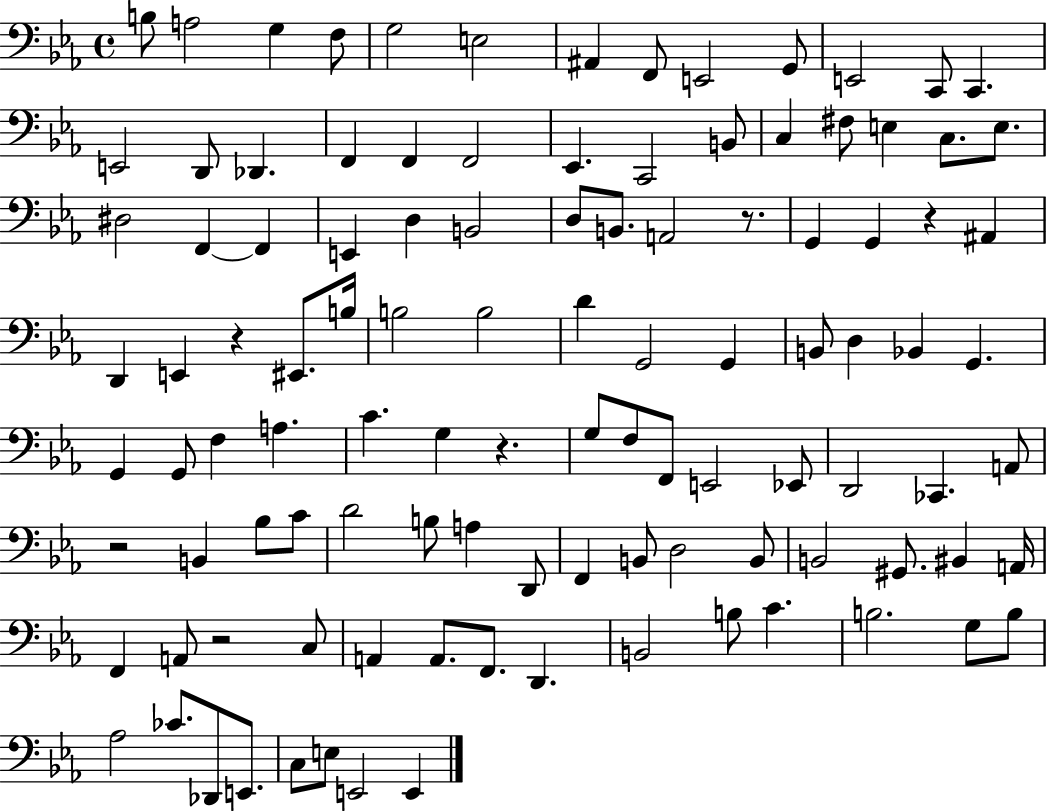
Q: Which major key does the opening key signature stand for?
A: Eb major